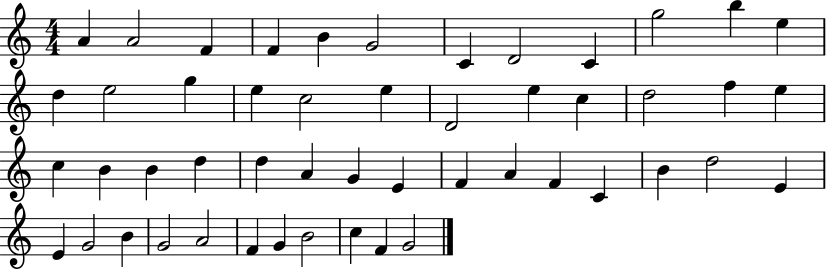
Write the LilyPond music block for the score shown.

{
  \clef treble
  \numericTimeSignature
  \time 4/4
  \key c \major
  a'4 a'2 f'4 | f'4 b'4 g'2 | c'4 d'2 c'4 | g''2 b''4 e''4 | \break d''4 e''2 g''4 | e''4 c''2 e''4 | d'2 e''4 c''4 | d''2 f''4 e''4 | \break c''4 b'4 b'4 d''4 | d''4 a'4 g'4 e'4 | f'4 a'4 f'4 c'4 | b'4 d''2 e'4 | \break e'4 g'2 b'4 | g'2 a'2 | f'4 g'4 b'2 | c''4 f'4 g'2 | \break \bar "|."
}